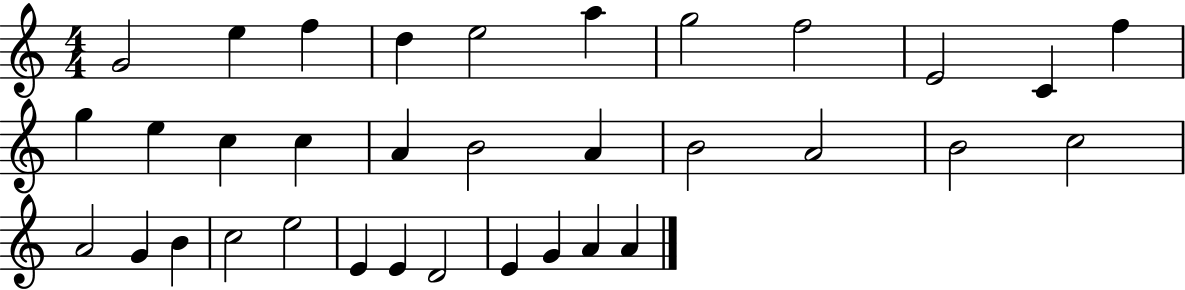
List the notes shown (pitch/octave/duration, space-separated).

G4/h E5/q F5/q D5/q E5/h A5/q G5/h F5/h E4/h C4/q F5/q G5/q E5/q C5/q C5/q A4/q B4/h A4/q B4/h A4/h B4/h C5/h A4/h G4/q B4/q C5/h E5/h E4/q E4/q D4/h E4/q G4/q A4/q A4/q